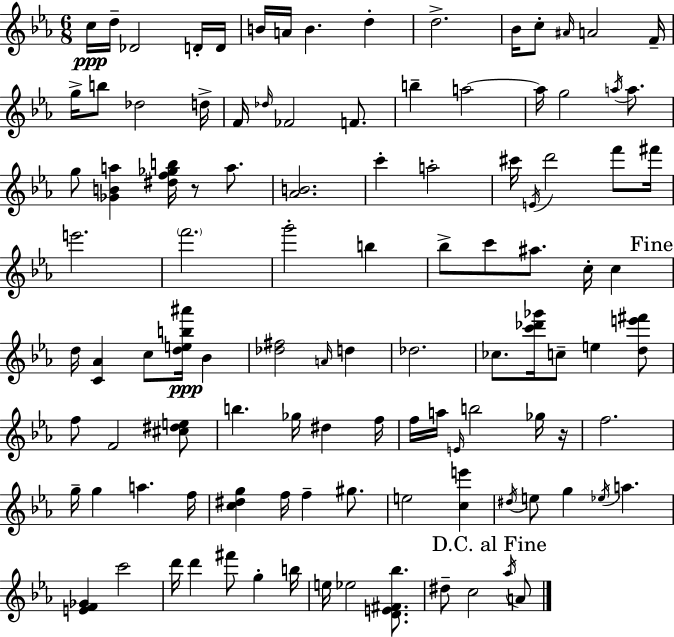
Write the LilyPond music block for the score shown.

{
  \clef treble
  \numericTimeSignature
  \time 6/8
  \key c \minor
  c''16\ppp d''16-- des'2 d'16-. d'16 | b'16 a'16 b'4. d''4-. | d''2.-> | bes'16 c''8-. \grace { ais'16 } a'2 f'16-- | \break g''16-> b''8 des''2 d''16-> | f'16 \grace { des''16 } fes'2 f'8. | b''4-- a''2~ | a''16 g''2 \acciaccatura { a''16 } a''8. | \break g''8 <ges' b' a''>4 <dis'' f'' ges'' b''>16 r8 a''8. | <aes' b'>2. | c'''4-. a''2-. | cis'''16 \acciaccatura { e'16 } d'''2 f'''8 fis'''16 | \break e'''2. | \parenthesize f'''2. | g'''2-. b''4 | bes''8-> c'''8 ais''8. c''16-. c''4 | \break \once \override Score.RehearsalMark.break-visibility = #begin-of-line-invisible \once \override Score.RehearsalMark.self-alignment-X = #RIGHT \mark "Fine" d''16 <c' aes'>4 c''8 <d'' e'' b'' ais'''>16\ppp bes'4 | <des'' fis''>2 \grace { a'16 } d''4 | des''2. | ces''8. <c''' des''' ges'''>16 c''8-- e''4 <d'' e''' fis'''>8 | \break f''8 f'2 <cis'' dis'' e''>8 | b''4. ges''16 dis''4 f''16 | f''16 a''16 \grace { e'16 } b''2 ges''16 r16 | f''2. | \break g''16-- g''4 a''4. f''16 | <c'' dis'' g''>4 f''16 f''4-- gis''8. | e''2 <c'' e'''>4 | \acciaccatura { dis''16 } e''8 g''4 \acciaccatura { ees''16 } a''4. | \break <e' f' ges'>4 c'''2 | d'''16 d'''4 fis'''8 g''4-. b''16 | e''16 ees''2 <d' e' fis' bes''>8. | dis''8-- c''2 \acciaccatura { aes''16 } a'8 | \break \once \override Score.RehearsalMark.break-visibility = #begin-of-line-invisible \once \override Score.RehearsalMark.self-alignment-X = #RIGHT \mark "D.C. al Fine" \bar "|."
}